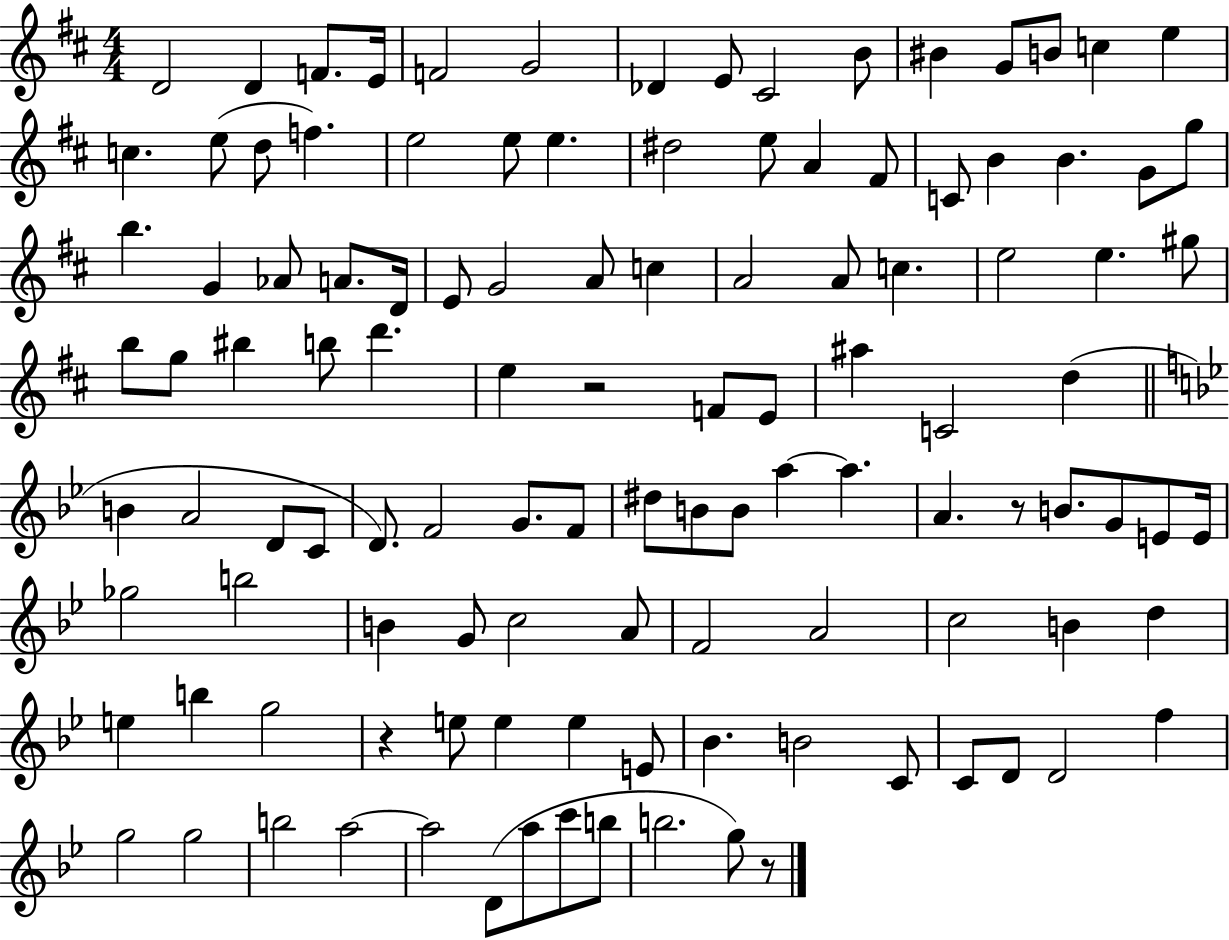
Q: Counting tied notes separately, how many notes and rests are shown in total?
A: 115